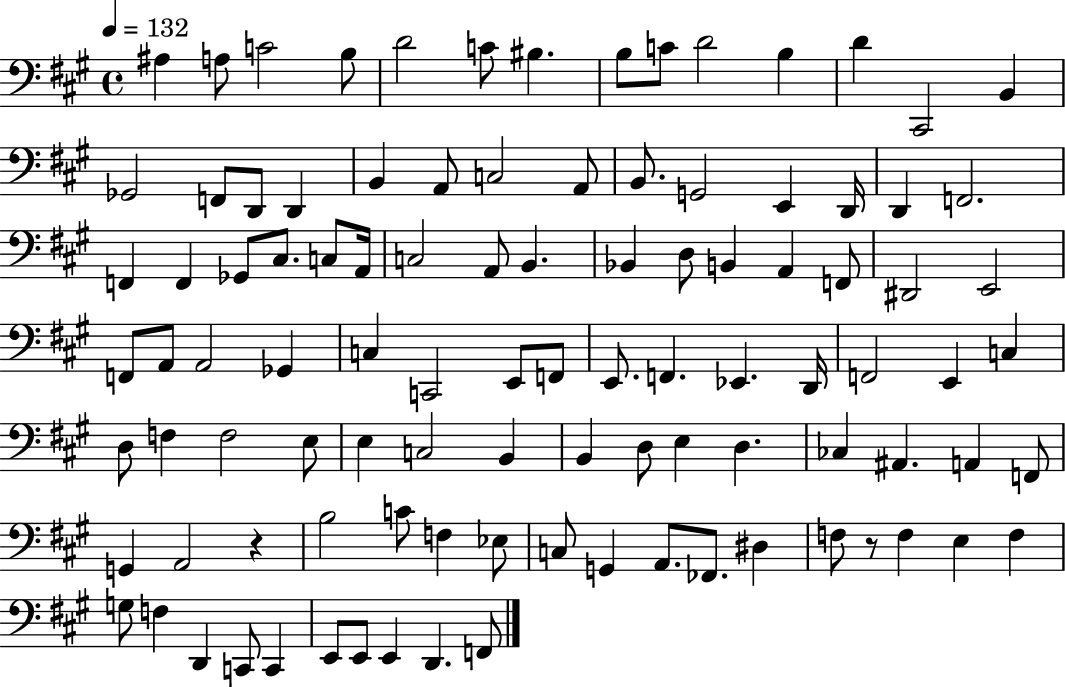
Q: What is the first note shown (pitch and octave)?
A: A#3